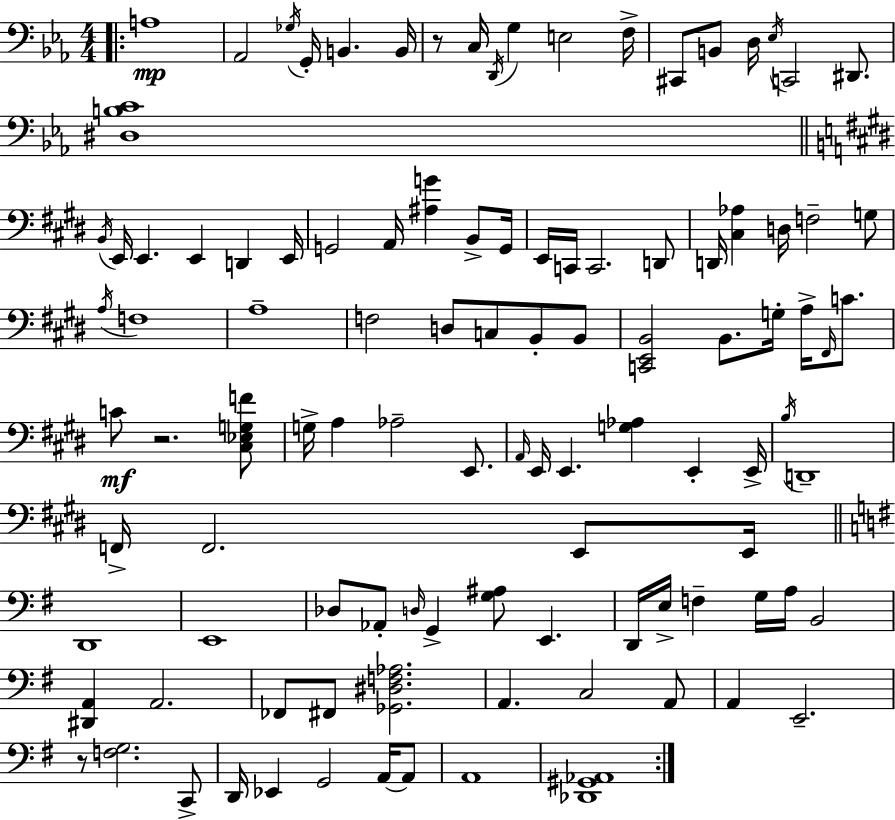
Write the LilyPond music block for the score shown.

{
  \clef bass
  \numericTimeSignature
  \time 4/4
  \key c \minor
  \repeat volta 2 { \bar ".|:" a1\mp | aes,2 \acciaccatura { ges16 } g,16-. b,4. b,16 | r8 c16 \acciaccatura { d,16 } g4 e2 f16-> | cis,8 b,8 d16 \acciaccatura { ees16 } c,2 dis,8. | \break <dis b c'>1 | \bar "||" \break \key e \major \acciaccatura { b,16 } e,16 e,4. e,4 d,4 e,16 | g,2 a,16 <ais g'>4 b,8-> g,16 | e,16 c,16 c,2. d,8 | d,16 <cis aes>4 d16 f2-- g8 | \break \acciaccatura { a16 } f1 | a1-- | f2 d8 c8 b,8-. b,8 | <c, e, b,>2 b,8. g16-. a16-> \grace { fis,16 } c'8. | \break c'8\mf r2. <cis ees g f'>8 | g16-> a4 aes2-- e,8. | \grace { a,16 } e,16 e,4. <g aes>4 e,4-. e,16-> | \acciaccatura { b16 } d,1-- | \break f,16-> f,2. e,8 e,16 | \bar "||" \break \key e \minor d,1 | e,1 | des8 aes,8-. \grace { d16 } g,4-> <g ais>8 e,4. | d,16 e16-> f4-- g16 a16 b,2 | \break <dis, a,>4 a,2. | fes,8 fis,8 <ges, dis f aes>2. | a,4. c2 a,8 | a,4 e,2.-- | \break r8 <f g>2. c,8-> | d,16 ees,4 g,2 a,16~ a,8 | a,1 | <des, gis, aes,>1 | \break }
}